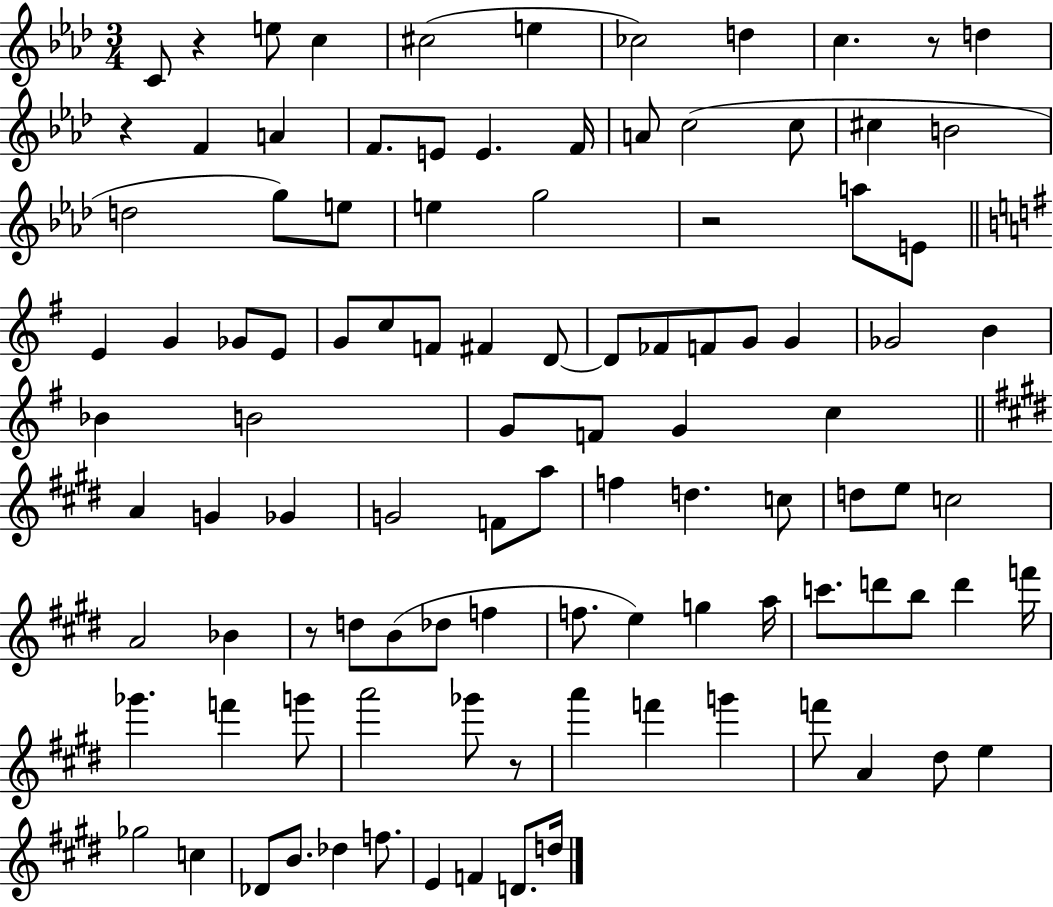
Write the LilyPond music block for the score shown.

{
  \clef treble
  \numericTimeSignature
  \time 3/4
  \key aes \major
  c'8 r4 e''8 c''4 | cis''2( e''4 | ces''2) d''4 | c''4. r8 d''4 | \break r4 f'4 a'4 | f'8. e'8 e'4. f'16 | a'8 c''2( c''8 | cis''4 b'2 | \break d''2 g''8) e''8 | e''4 g''2 | r2 a''8 e'8 | \bar "||" \break \key e \minor e'4 g'4 ges'8 e'8 | g'8 c''8 f'8 fis'4 d'8~ | d'8 fes'8 f'8 g'8 g'4 | ges'2 b'4 | \break bes'4 b'2 | g'8 f'8 g'4 c''4 | \bar "||" \break \key e \major a'4 g'4 ges'4 | g'2 f'8 a''8 | f''4 d''4. c''8 | d''8 e''8 c''2 | \break a'2 bes'4 | r8 d''8 b'8( des''8 f''4 | f''8. e''4) g''4 a''16 | c'''8. d'''8 b''8 d'''4 f'''16 | \break ges'''4. f'''4 g'''8 | a'''2 ges'''8 r8 | a'''4 f'''4 g'''4 | f'''8 a'4 dis''8 e''4 | \break ges''2 c''4 | des'8 b'8. des''4 f''8. | e'4 f'4 d'8. d''16 | \bar "|."
}